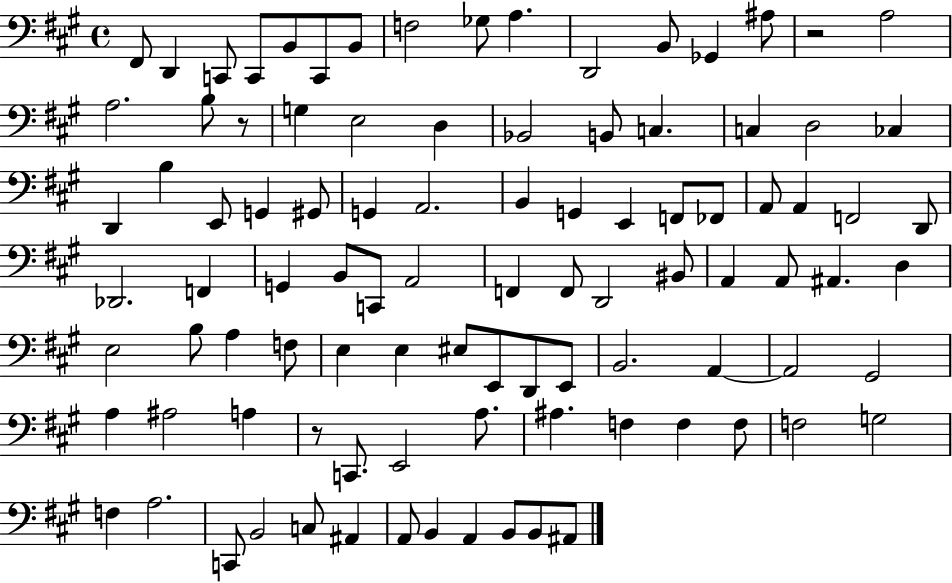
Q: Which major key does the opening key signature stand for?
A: A major